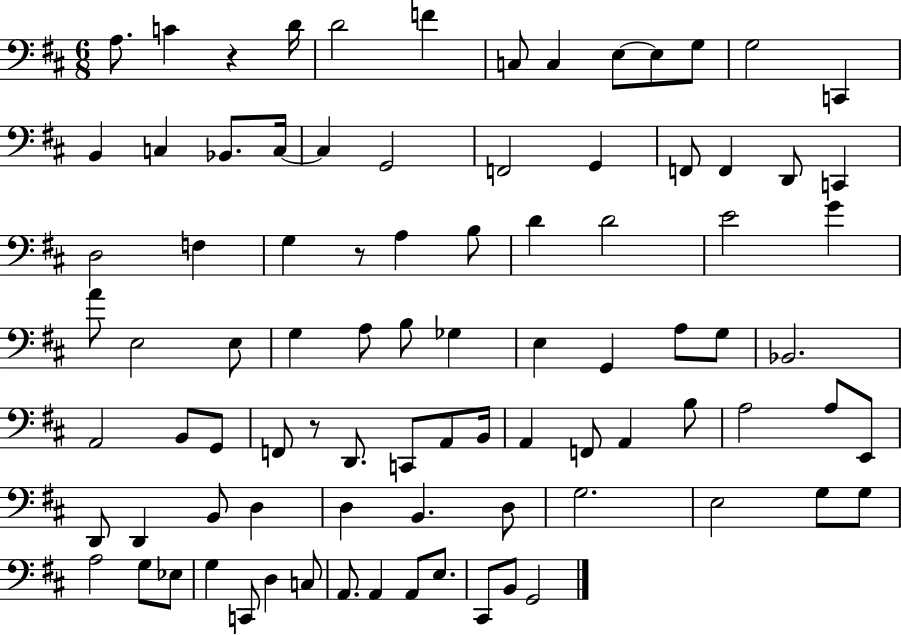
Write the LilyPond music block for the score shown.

{
  \clef bass
  \numericTimeSignature
  \time 6/8
  \key d \major
  a8. c'4 r4 d'16 | d'2 f'4 | c8 c4 e8~ e8 g8 | g2 c,4 | \break b,4 c4 bes,8. c16~ | c4 g,2 | f,2 g,4 | f,8 f,4 d,8 c,4 | \break d2 f4 | g4 r8 a4 b8 | d'4 d'2 | e'2 g'4 | \break a'8 e2 e8 | g4 a8 b8 ges4 | e4 g,4 a8 g8 | bes,2. | \break a,2 b,8 g,8 | f,8 r8 d,8. c,8 a,8 b,16 | a,4 f,8 a,4 b8 | a2 a8 e,8 | \break d,8 d,4 b,8 d4 | d4 b,4. d8 | g2. | e2 g8 g8 | \break a2 g8 ees8 | g4 c,8 d4 c8 | a,8. a,4 a,8 e8. | cis,8 b,8 g,2 | \break \bar "|."
}